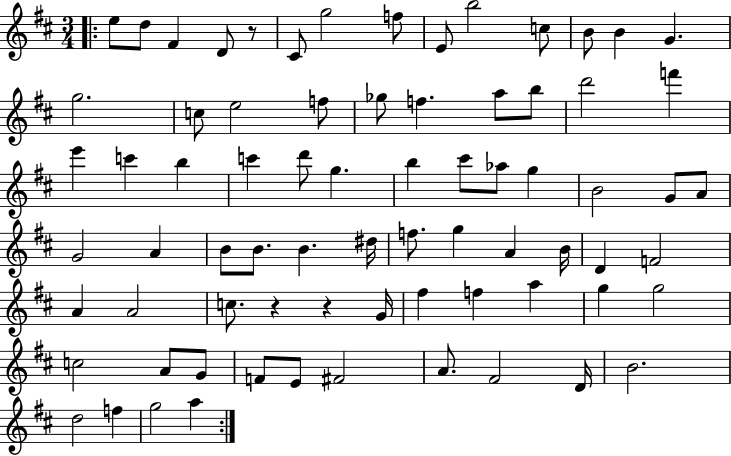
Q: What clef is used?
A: treble